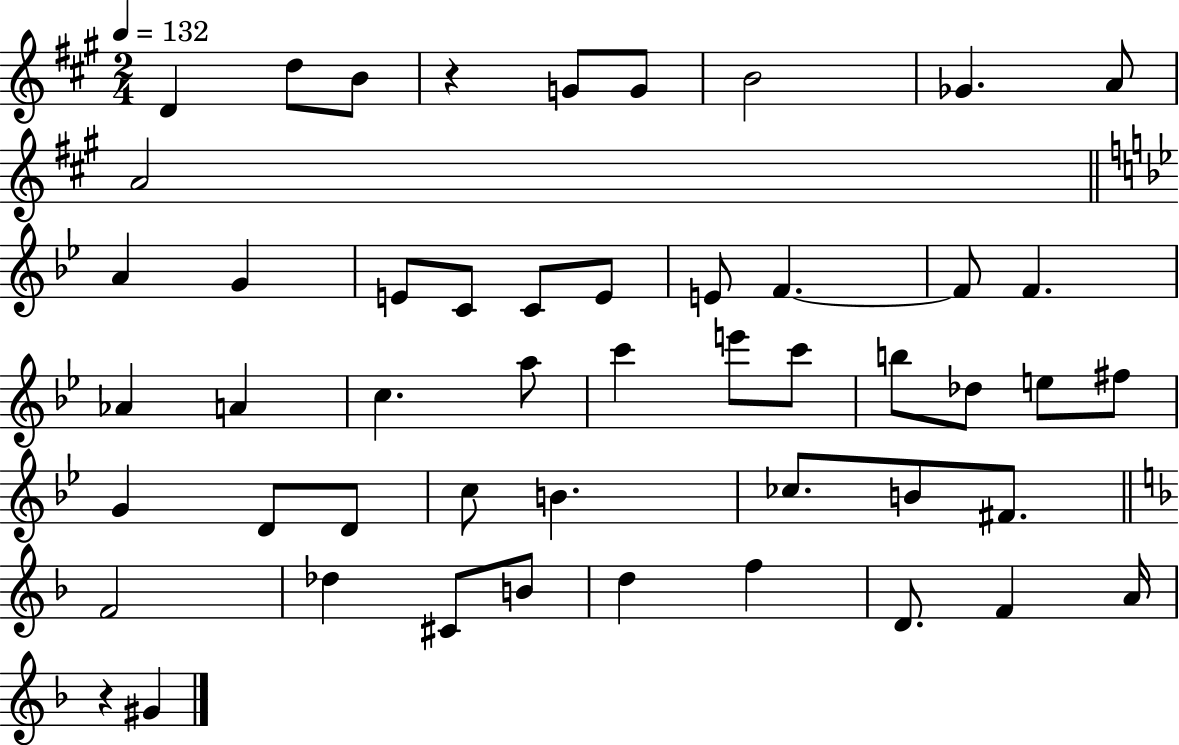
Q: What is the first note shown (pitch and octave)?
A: D4